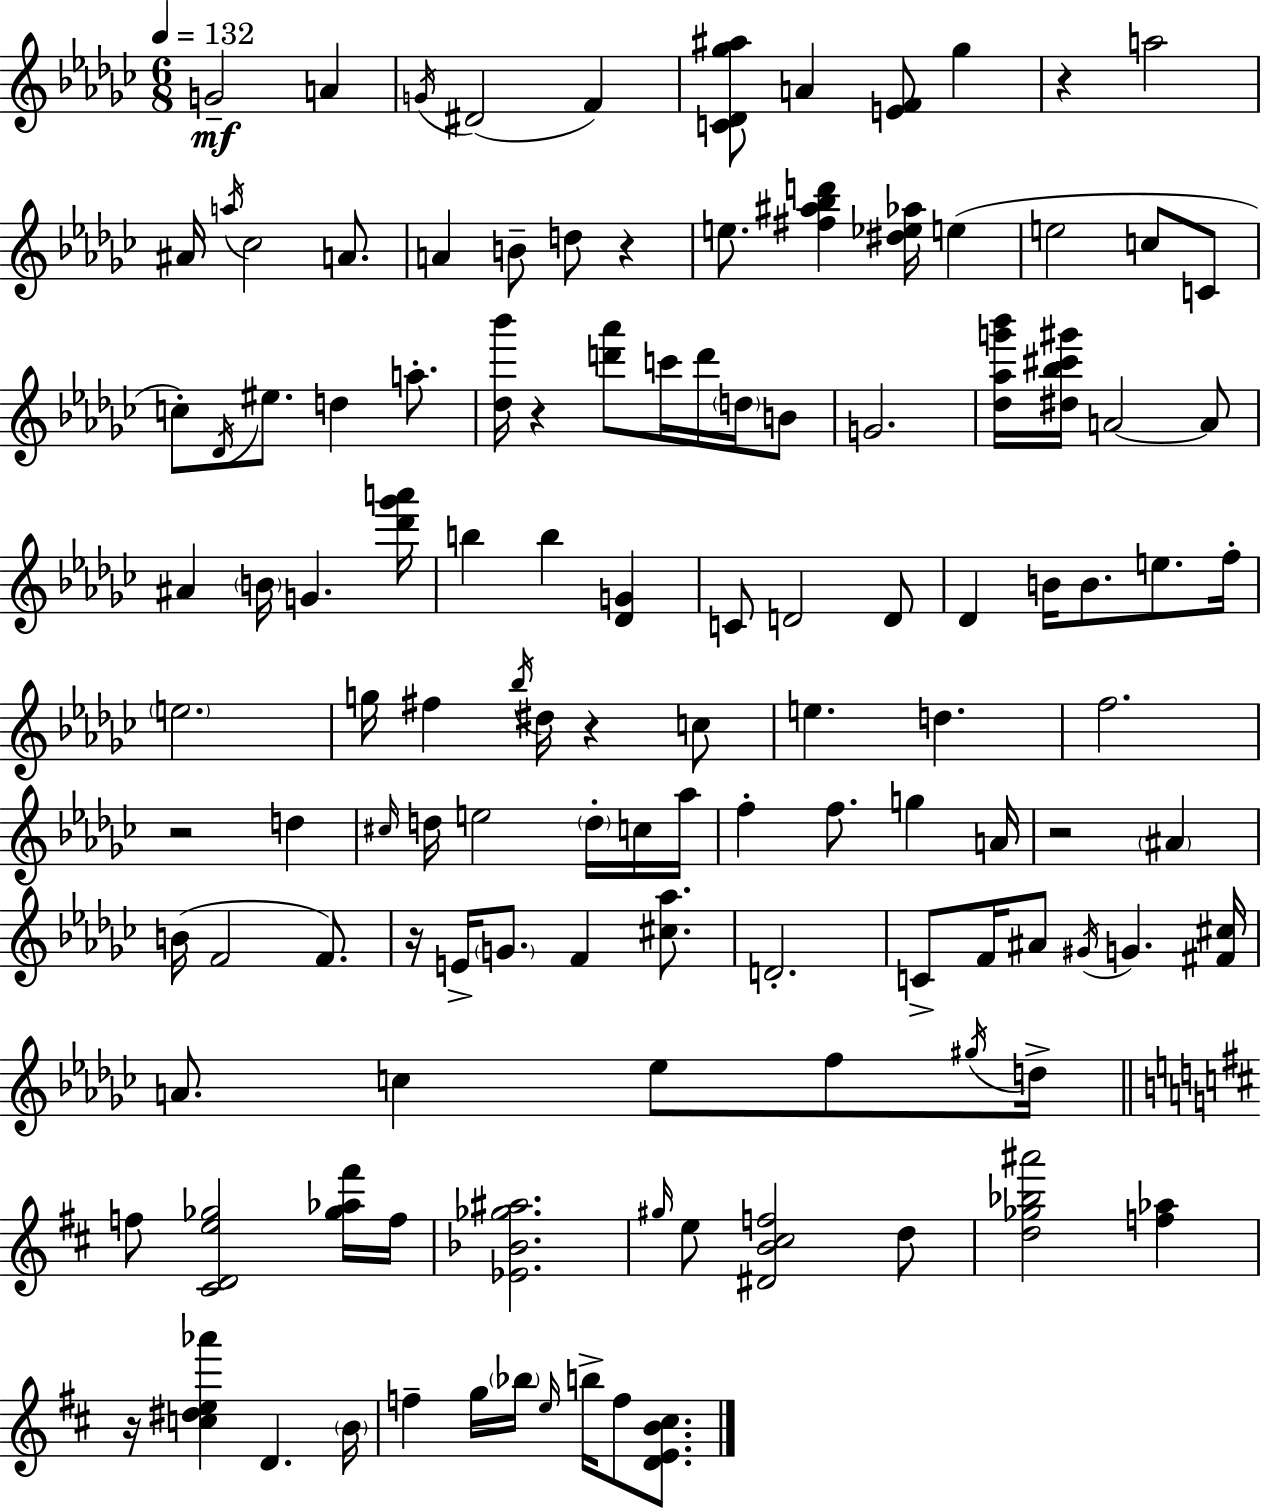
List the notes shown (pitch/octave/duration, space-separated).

G4/h A4/q {G4/s} D#4/h F4/q [C4,Db4,Gb5,A#5]/e A4/q [E4,F4]/e Gb5/q R/q A5/h A#4/s {A5/s} Cb5/h A4/e. A4/q B4/e D5/e R/q E5/e. [F#5,A#5,Bb5,D6]/q [D#5,Eb5,Ab5]/s E5/q E5/h C5/e C4/e C5/e {Db4/s} E#5/e. D5/q A5/e. [Db5,Bb6]/s R/q [D6,Ab6]/e C6/s D6/s D5/s B4/e G4/h. [Db5,Ab5,G6,Bb6]/s [D#5,Bb5,C#6,G#6]/s A4/h A4/e A#4/q B4/s G4/q. [Db6,Gb6,A6]/s B5/q B5/q [Db4,G4]/q C4/e D4/h D4/e Db4/q B4/s B4/e. E5/e. F5/s E5/h. G5/s F#5/q {Bb5/s} D#5/s R/q C5/e E5/q. D5/q. F5/h. R/h D5/q {C#5/s} D5/s E5/h D5/s C5/s Ab5/s F5/q F5/e. G5/q A4/s R/h A#4/q B4/s F4/h F4/e. R/s E4/s G4/e. F4/q [C#5,Ab5]/e. D4/h. C4/e F4/s A#4/e {G#4/s} G4/q. [F#4,C#5]/s A4/e. C5/q Eb5/e F5/e {G#5/s} D5/s F5/e [C#4,D4,E5,Gb5]/h [Gb5,Ab5,F#6]/s F5/s [Eb4,Bb4,Gb5,A#5]/h. {G#5/s} E5/e [D#4,B4,C#5,F5]/h D5/e [D5,Gb5,Bb5,A#6]/h [F5,Ab5]/q R/s [C5,D#5,E5,Ab6]/q D4/q. B4/s F5/q G5/s Bb5/s {E5/s} B5/s F5/e [D4,E4,B4,C#5]/e.